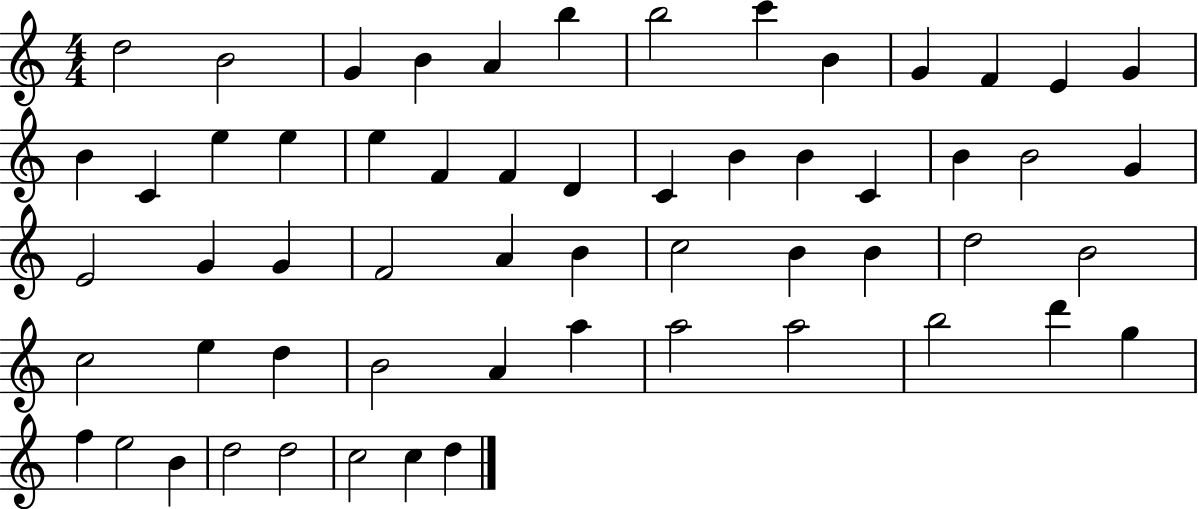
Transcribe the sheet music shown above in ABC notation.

X:1
T:
M:4/4
L:1/8
K:C
d4 B4 | G2 B2 A2 b2 | b4 c'2 B2 | G2 F2 E2 G2 |
B2 C2 e2 e2 | e2 F2 F2 D2 | C2 B2 B2 C2 | B2 B4 G2 |
E4 G2 G2 | F4 A2 B2 | c4 B2 B2 | d4 B4 |
c4 e2 d2 | B4 A2 a2 | a4 a4 | b4 d'2 g2 |
f2 e4 B2 | d4 d4 | c4 c2 d2 |]